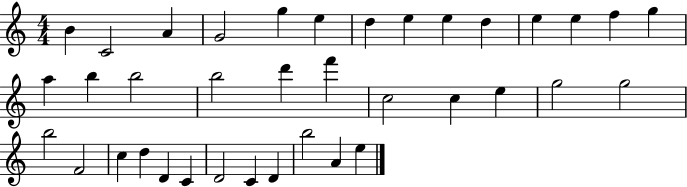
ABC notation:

X:1
T:
M:4/4
L:1/8
K:C
B2 C4 A2 | G4 g2 e2 | d2 e2 e2 d2 | e2 e2 f2 g2 |
a2 b2 b4 | b4 d'2 f'2 | c4 c2 e2 | g4 g4 |
b4 F4 | c2 d2 D2 C2 | D4 C2 D2 | b4 A2 e2 |]